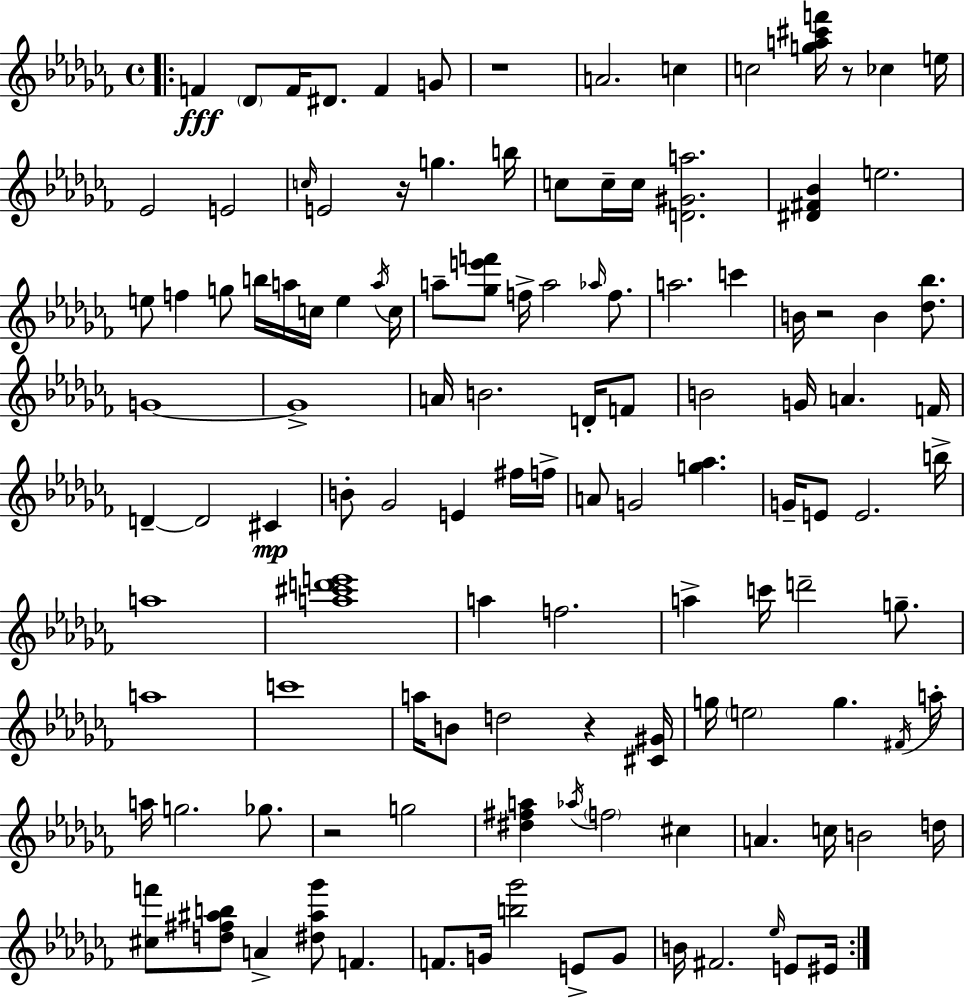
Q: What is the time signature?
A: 4/4